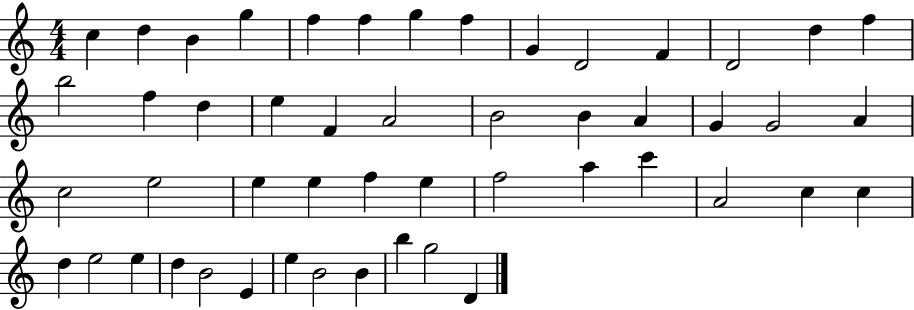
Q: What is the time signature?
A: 4/4